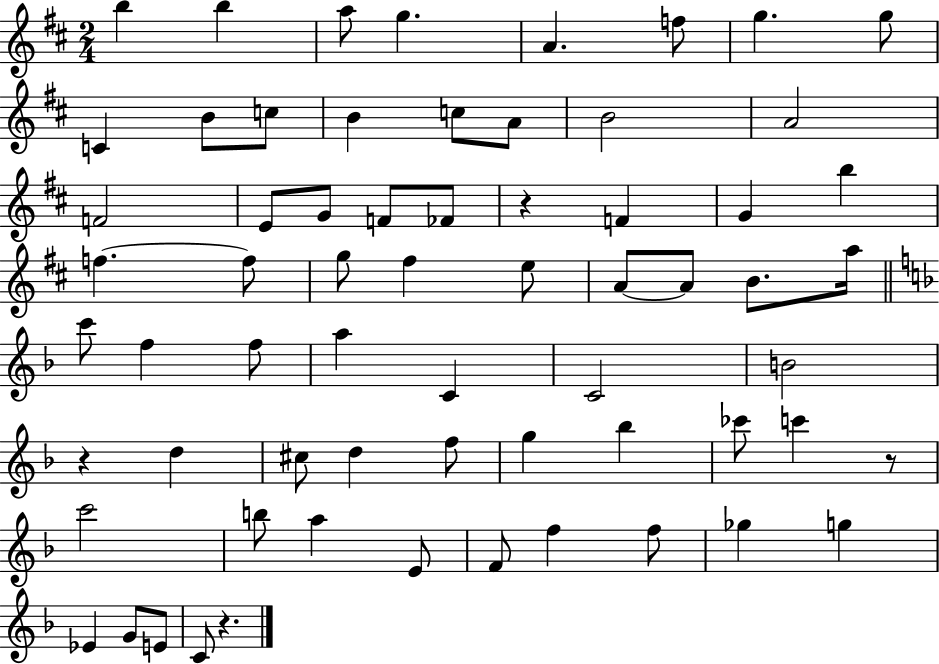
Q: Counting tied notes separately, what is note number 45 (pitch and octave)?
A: G5